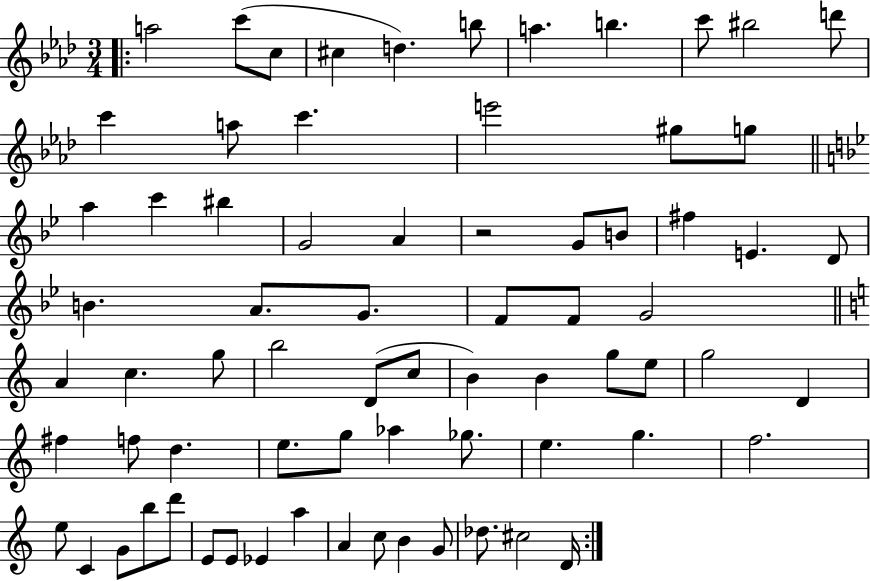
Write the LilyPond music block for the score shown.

{
  \clef treble
  \numericTimeSignature
  \time 3/4
  \key aes \major
  \repeat volta 2 { \bar ".|:" a''2 c'''8( c''8 | cis''4 d''4.) b''8 | a''4. b''4. | c'''8 bis''2 d'''8 | \break c'''4 a''8 c'''4. | e'''2 gis''8 g''8 | \bar "||" \break \key g \minor a''4 c'''4 bis''4 | g'2 a'4 | r2 g'8 b'8 | fis''4 e'4. d'8 | \break b'4. a'8. g'8. | f'8 f'8 g'2 | \bar "||" \break \key c \major a'4 c''4. g''8 | b''2 d'8( c''8 | b'4) b'4 g''8 e''8 | g''2 d'4 | \break fis''4 f''8 d''4. | e''8. g''8 aes''4 ges''8. | e''4. g''4. | f''2. | \break e''8 c'4 g'8 b''8 d'''8 | e'8 e'8 ees'4 a''4 | a'4 c''8 b'4 g'8 | des''8. cis''2 d'16 | \break }
}